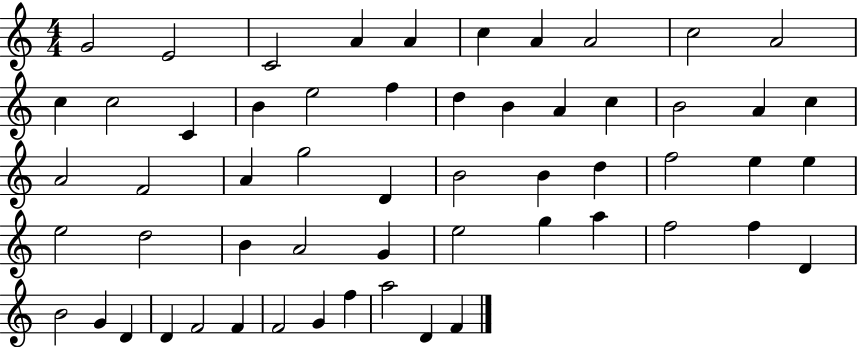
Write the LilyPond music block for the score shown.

{
  \clef treble
  \numericTimeSignature
  \time 4/4
  \key c \major
  g'2 e'2 | c'2 a'4 a'4 | c''4 a'4 a'2 | c''2 a'2 | \break c''4 c''2 c'4 | b'4 e''2 f''4 | d''4 b'4 a'4 c''4 | b'2 a'4 c''4 | \break a'2 f'2 | a'4 g''2 d'4 | b'2 b'4 d''4 | f''2 e''4 e''4 | \break e''2 d''2 | b'4 a'2 g'4 | e''2 g''4 a''4 | f''2 f''4 d'4 | \break b'2 g'4 d'4 | d'4 f'2 f'4 | f'2 g'4 f''4 | a''2 d'4 f'4 | \break \bar "|."
}